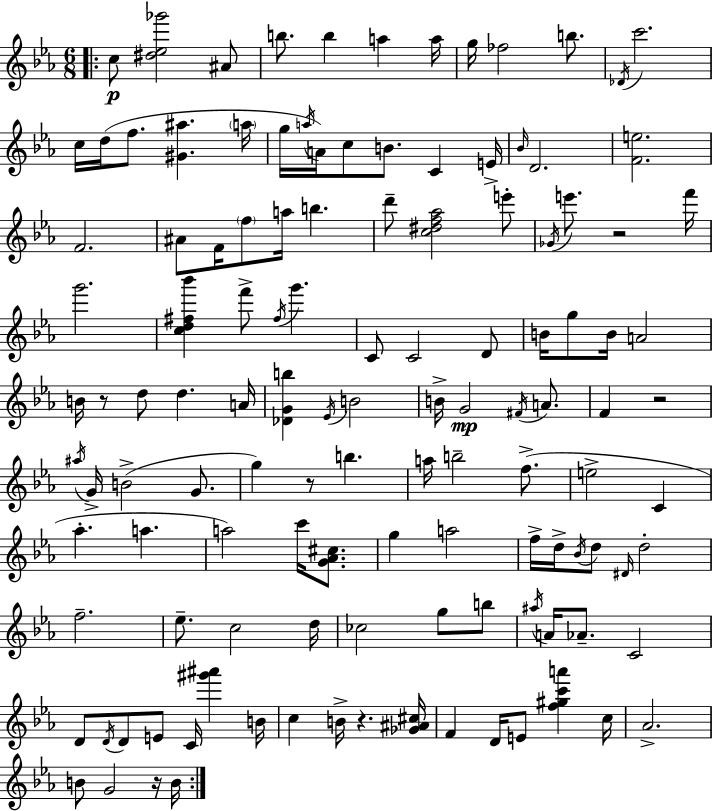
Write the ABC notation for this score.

X:1
T:
M:6/8
L:1/8
K:Eb
|: !p!c [^de_g']4 ^A | =b3/2 =b2 =a2 =a/2 | g/2 _f4 =b3/2 | {/_D/2} c'6 |
c/2 (d/2 f3/2 [^G^a]3 =a/2 | g/2 {/=a/2} =A/2) c =B3/2 C2 !accent!=E/2 | {B/2} D6 | [F=e]6 |
F6 | ^A F/2 f =a/2 =b3 | !tenuto!d' [c^dfa]4 .=e' | {/_G/2} =e'3/2 z4 f'/2 |
g'6 | [cd^fb']2 !accent!=f' {/^f/2} g'3 | C C4 D | =B/2 g =B/2 =A4 |
=B/2 z d d3 =A/2 | [_DG=b]2 {/E/2} =B4 | !accent!=B/2 !mp!G4 {/^F/2} =A3/2 | F2 z4 |
{/^a/2} !accent!G/2 (!accent!=B4 G3/2 | g2) z =b3 | =a/2 !tenuto!=b4 (!accent!f3/2 | !accent!=e4 C2 |
.a3 =a3 | =a4) c'/2 [G_A^c]3/2 | g2 =a4 | !accent!f/2 !accent!d/2 {/B/2} d {^D/2} .=d4 |
!tenuto!f6 | !tenuto!e3/2 c4 d/2 | _c4 g =b | {/^a/2} =A/2 !tenuto!_A3/2 C4 |
D {/D/2} D =E C/2 [^g'^a']2 =B/2 | c2 !accent!=B/2 z3 [_G^A^c]/2 | F2 D/2 =E [f^gc'=a']2 c/2 | !accent!A6 |
=B G4 z/2 =B/2 :|